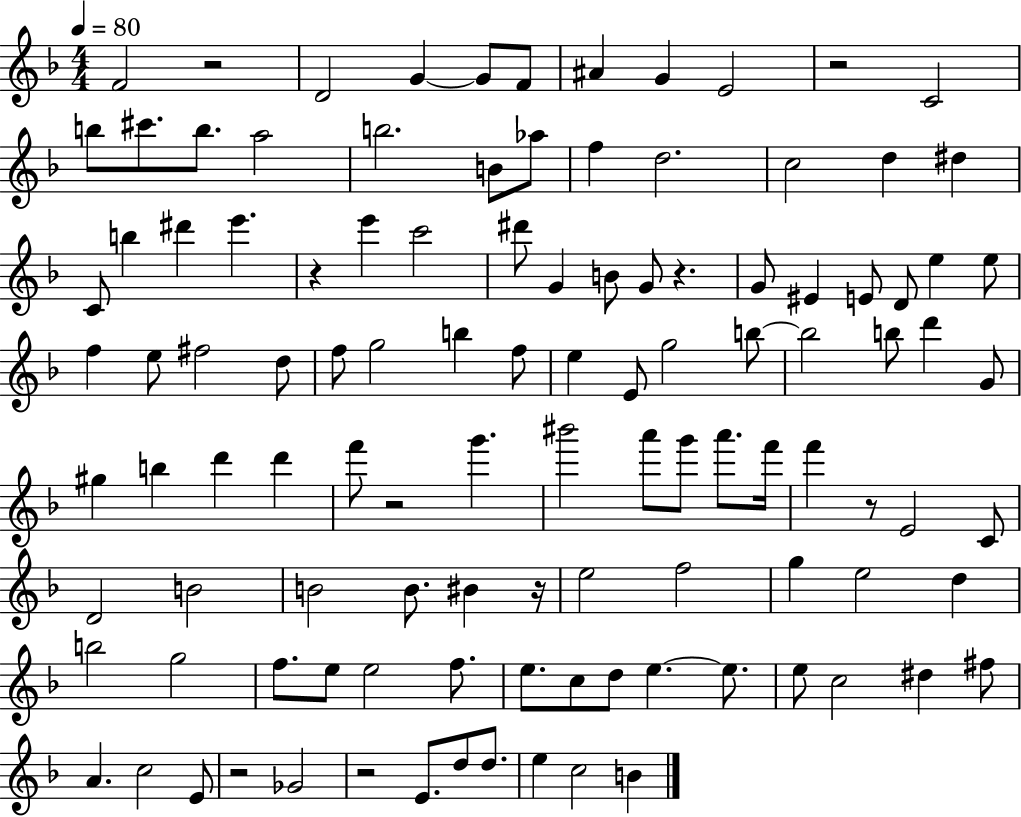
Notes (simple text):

F4/h R/h D4/h G4/q G4/e F4/e A#4/q G4/q E4/h R/h C4/h B5/e C#6/e. B5/e. A5/h B5/h. B4/e Ab5/e F5/q D5/h. C5/h D5/q D#5/q C4/e B5/q D#6/q E6/q. R/q E6/q C6/h D#6/e G4/q B4/e G4/e R/q. G4/e E#4/q E4/e D4/e E5/q E5/e F5/q E5/e F#5/h D5/e F5/e G5/h B5/q F5/e E5/q E4/e G5/h B5/e B5/h B5/e D6/q G4/e G#5/q B5/q D6/q D6/q F6/e R/h G6/q. B#6/h A6/e G6/e A6/e. F6/s F6/q R/e E4/h C4/e D4/h B4/h B4/h B4/e. B#4/q R/s E5/h F5/h G5/q E5/h D5/q B5/h G5/h F5/e. E5/e E5/h F5/e. E5/e. C5/e D5/e E5/q. E5/e. E5/e C5/h D#5/q F#5/e A4/q. C5/h E4/e R/h Gb4/h R/h E4/e. D5/e D5/e. E5/q C5/h B4/q